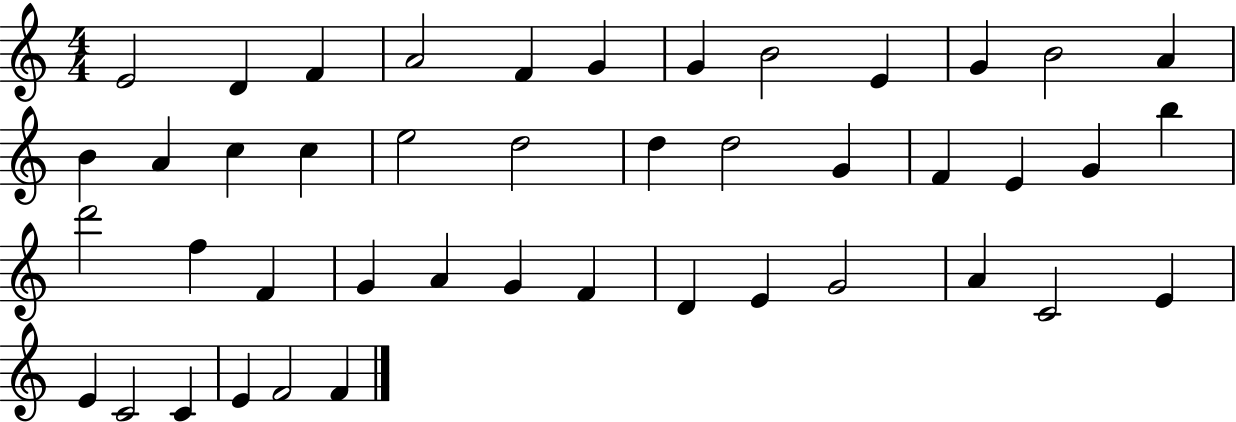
{
  \clef treble
  \numericTimeSignature
  \time 4/4
  \key c \major
  e'2 d'4 f'4 | a'2 f'4 g'4 | g'4 b'2 e'4 | g'4 b'2 a'4 | \break b'4 a'4 c''4 c''4 | e''2 d''2 | d''4 d''2 g'4 | f'4 e'4 g'4 b''4 | \break d'''2 f''4 f'4 | g'4 a'4 g'4 f'4 | d'4 e'4 g'2 | a'4 c'2 e'4 | \break e'4 c'2 c'4 | e'4 f'2 f'4 | \bar "|."
}